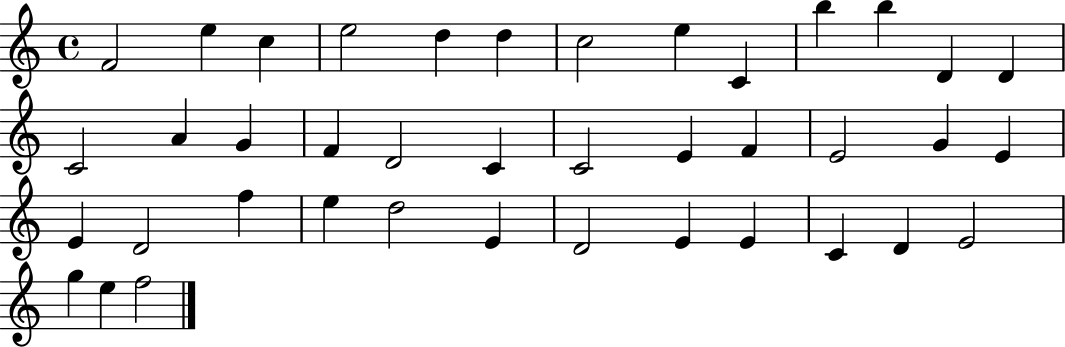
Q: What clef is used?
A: treble